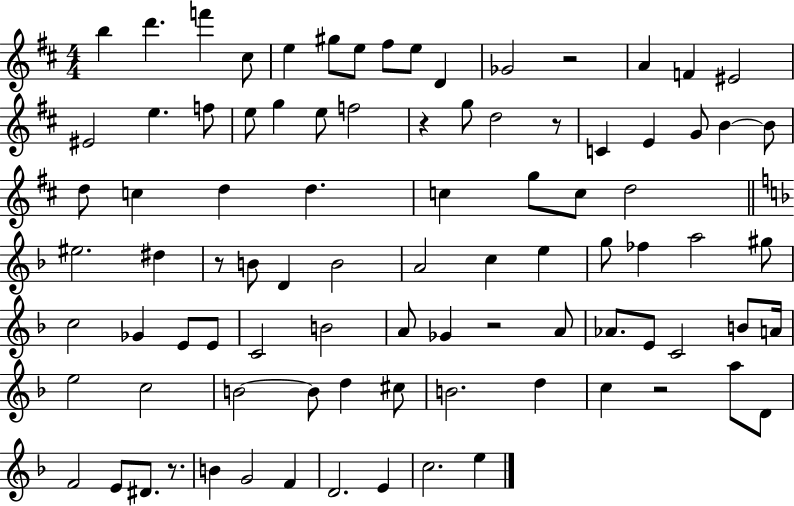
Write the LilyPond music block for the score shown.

{
  \clef treble
  \numericTimeSignature
  \time 4/4
  \key d \major
  b''4 d'''4. f'''4 cis''8 | e''4 gis''8 e''8 fis''8 e''8 d'4 | ges'2 r2 | a'4 f'4 eis'2 | \break eis'2 e''4. f''8 | e''8 g''4 e''8 f''2 | r4 g''8 d''2 r8 | c'4 e'4 g'8 b'4~ b'8 | \break d''8 c''4 d''4 d''4. | c''4 g''8 c''8 d''2 | \bar "||" \break \key f \major eis''2. dis''4 | r8 b'8 d'4 b'2 | a'2 c''4 e''4 | g''8 fes''4 a''2 gis''8 | \break c''2 ges'4 e'8 e'8 | c'2 b'2 | a'8 ges'4 r2 a'8 | aes'8. e'8 c'2 b'8 a'16 | \break e''2 c''2 | b'2~ b'8 d''4 cis''8 | b'2. d''4 | c''4 r2 a''8 d'8 | \break f'2 e'8 dis'8. r8. | b'4 g'2 f'4 | d'2. e'4 | c''2. e''4 | \break \bar "|."
}